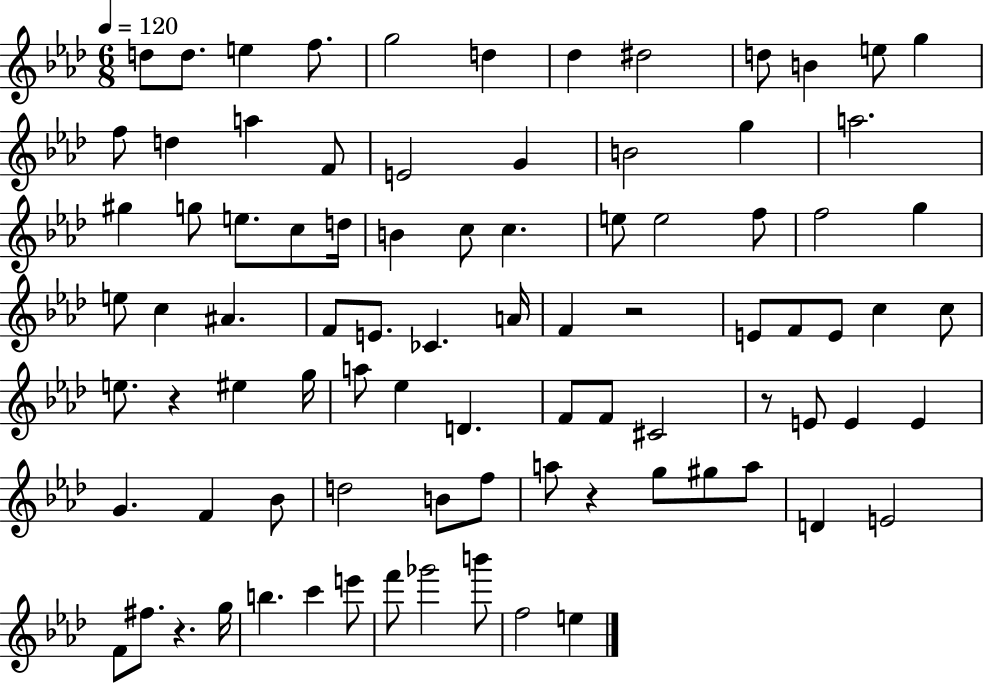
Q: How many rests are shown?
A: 5